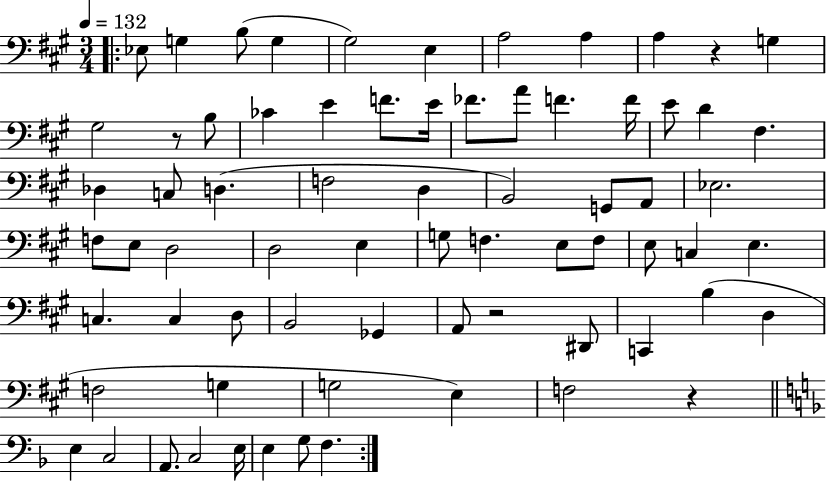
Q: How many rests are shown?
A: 4